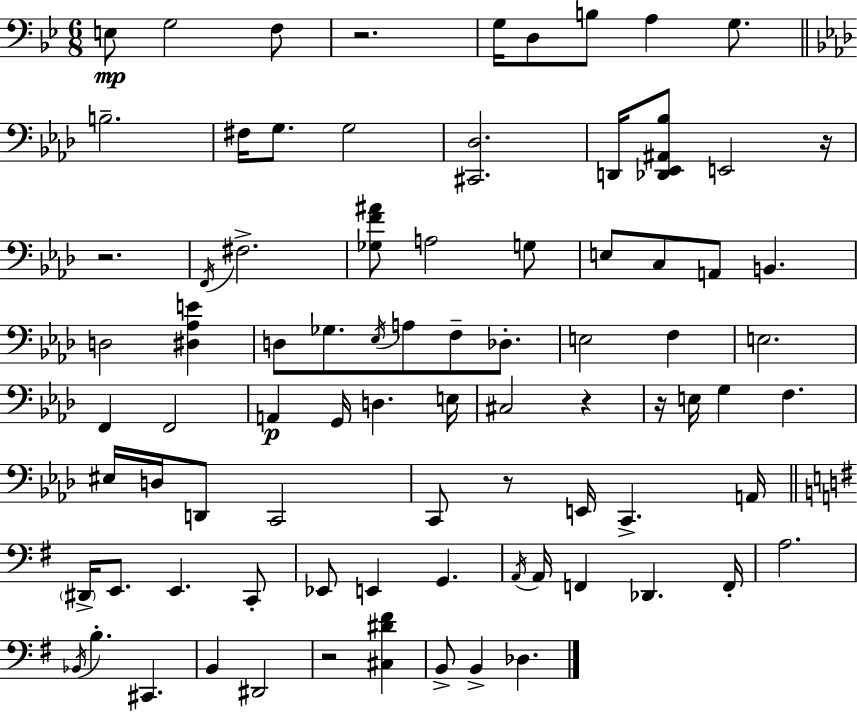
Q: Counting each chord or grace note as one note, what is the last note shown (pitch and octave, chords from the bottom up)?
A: Db3